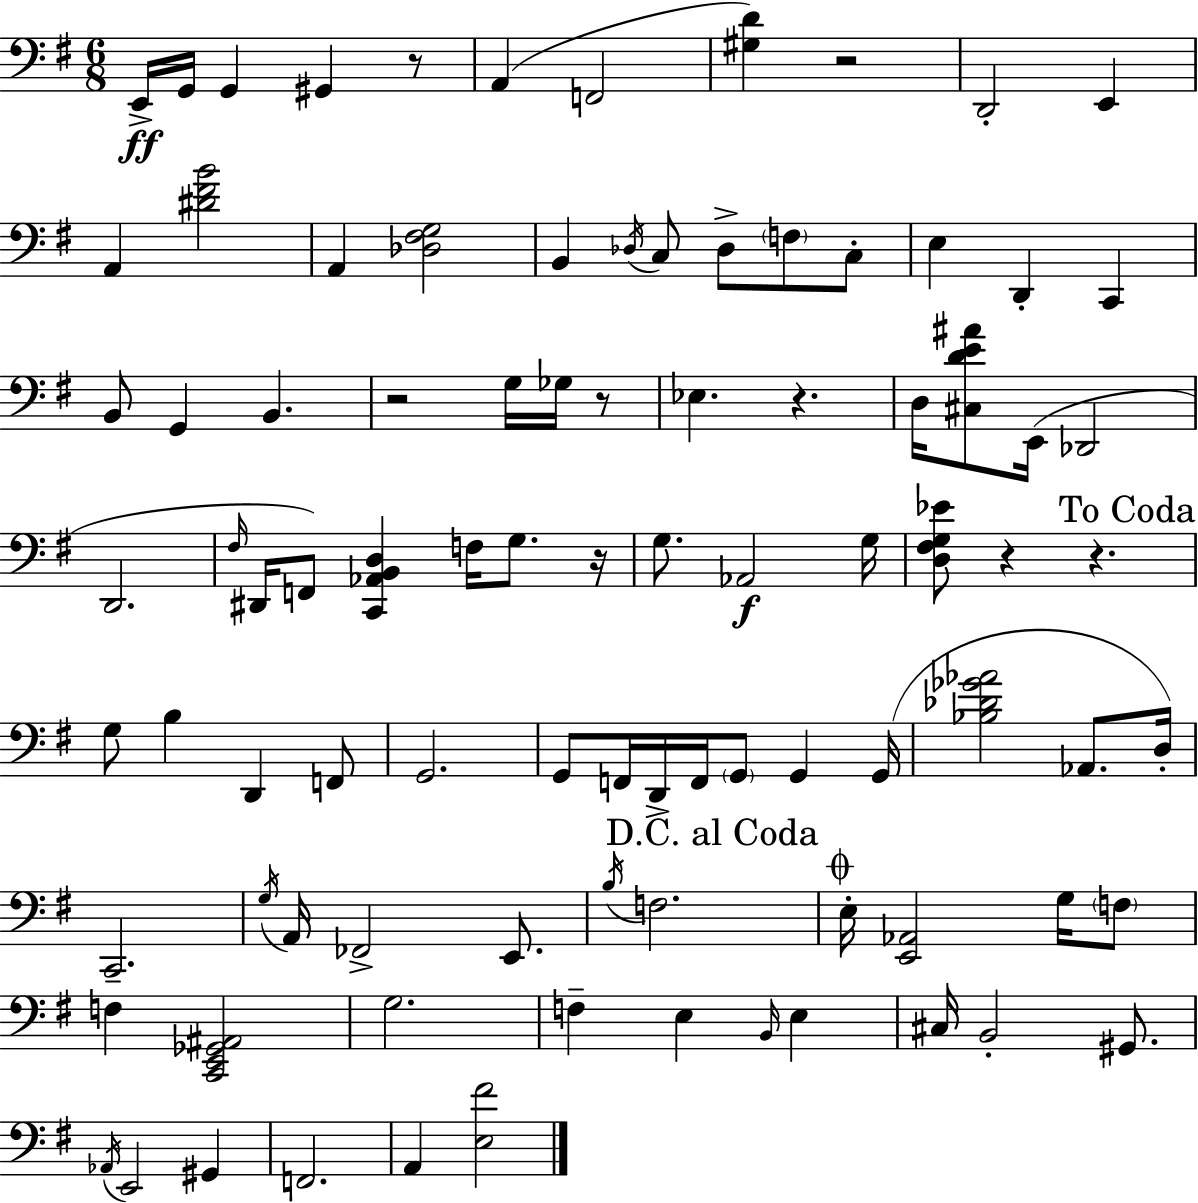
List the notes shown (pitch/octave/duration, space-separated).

E2/s G2/s G2/q G#2/q R/e A2/q F2/h [G#3,D4]/q R/h D2/h E2/q A2/q [D#4,F#4,B4]/h A2/q [Db3,F#3,G3]/h B2/q {Db3/s} C3/e Db3/e F3/e C3/e E3/q D2/q C2/q B2/e G2/q B2/q. R/h G3/s Gb3/s R/e Eb3/q. R/q. D3/s [C#3,D4,E4,A#4]/e E2/s Db2/h D2/h. {F#3/s} D#2/s F2/e [C2,Ab2,B2,D3]/q F3/s G3/e. R/s G3/e. Ab2/h G3/s [D3,F#3,G3,Eb4]/e R/q R/q. G3/e B3/q D2/q F2/e G2/h. G2/e F2/s D2/s F2/s G2/e G2/q G2/s [Bb3,Db4,Gb4,Ab4]/h Ab2/e. D3/s C2/h. {G3/s} A2/s Fb2/h E2/e. {B3/s} F3/h. E3/s [E2,Ab2]/h G3/s F3/e F3/q [C2,E2,Gb2,A#2]/h G3/h. F3/q E3/q {B2/s} E3/q C#3/s B2/h G#2/e. {Ab2/s} E2/h G#2/q F2/h. A2/q [E3,F#4]/h